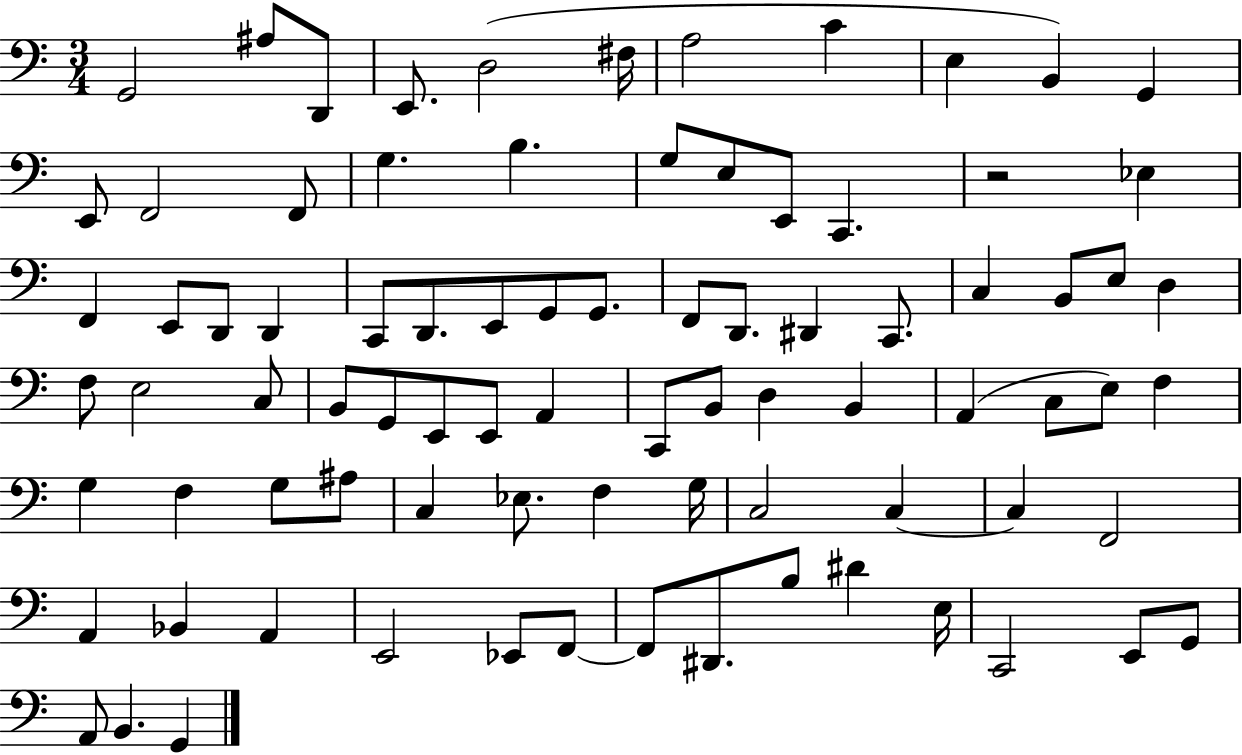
{
  \clef bass
  \numericTimeSignature
  \time 3/4
  \key c \major
  g,2 ais8 d,8 | e,8. d2( fis16 | a2 c'4 | e4 b,4) g,4 | \break e,8 f,2 f,8 | g4. b4. | g8 e8 e,8 c,4. | r2 ees4 | \break f,4 e,8 d,8 d,4 | c,8 d,8. e,8 g,8 g,8. | f,8 d,8. dis,4 c,8. | c4 b,8 e8 d4 | \break f8 e2 c8 | b,8 g,8 e,8 e,8 a,4 | c,8 b,8 d4 b,4 | a,4( c8 e8) f4 | \break g4 f4 g8 ais8 | c4 ees8. f4 g16 | c2 c4~ | c4 f,2 | \break a,4 bes,4 a,4 | e,2 ees,8 f,8~ | f,8 dis,8. b8 dis'4 e16 | c,2 e,8 g,8 | \break a,8 b,4. g,4 | \bar "|."
}